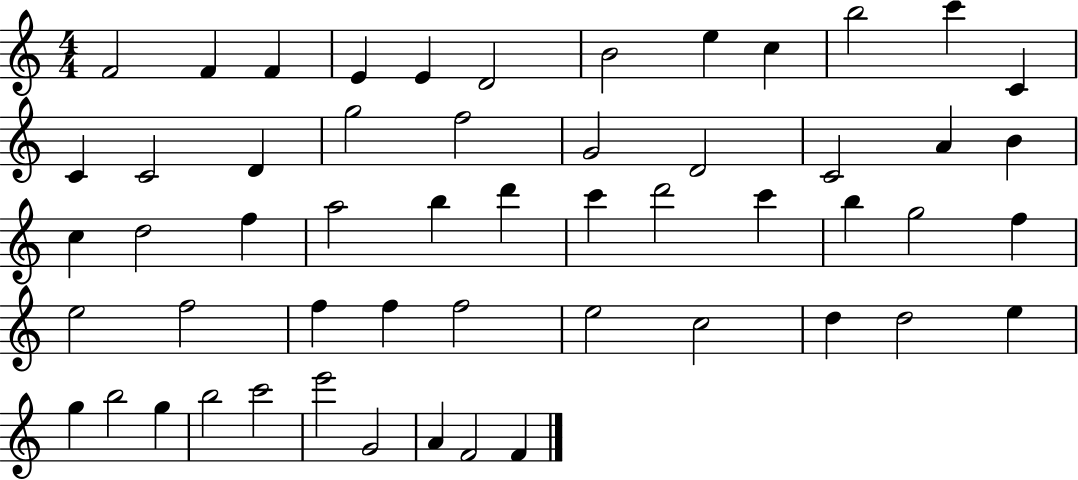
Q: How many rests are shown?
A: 0